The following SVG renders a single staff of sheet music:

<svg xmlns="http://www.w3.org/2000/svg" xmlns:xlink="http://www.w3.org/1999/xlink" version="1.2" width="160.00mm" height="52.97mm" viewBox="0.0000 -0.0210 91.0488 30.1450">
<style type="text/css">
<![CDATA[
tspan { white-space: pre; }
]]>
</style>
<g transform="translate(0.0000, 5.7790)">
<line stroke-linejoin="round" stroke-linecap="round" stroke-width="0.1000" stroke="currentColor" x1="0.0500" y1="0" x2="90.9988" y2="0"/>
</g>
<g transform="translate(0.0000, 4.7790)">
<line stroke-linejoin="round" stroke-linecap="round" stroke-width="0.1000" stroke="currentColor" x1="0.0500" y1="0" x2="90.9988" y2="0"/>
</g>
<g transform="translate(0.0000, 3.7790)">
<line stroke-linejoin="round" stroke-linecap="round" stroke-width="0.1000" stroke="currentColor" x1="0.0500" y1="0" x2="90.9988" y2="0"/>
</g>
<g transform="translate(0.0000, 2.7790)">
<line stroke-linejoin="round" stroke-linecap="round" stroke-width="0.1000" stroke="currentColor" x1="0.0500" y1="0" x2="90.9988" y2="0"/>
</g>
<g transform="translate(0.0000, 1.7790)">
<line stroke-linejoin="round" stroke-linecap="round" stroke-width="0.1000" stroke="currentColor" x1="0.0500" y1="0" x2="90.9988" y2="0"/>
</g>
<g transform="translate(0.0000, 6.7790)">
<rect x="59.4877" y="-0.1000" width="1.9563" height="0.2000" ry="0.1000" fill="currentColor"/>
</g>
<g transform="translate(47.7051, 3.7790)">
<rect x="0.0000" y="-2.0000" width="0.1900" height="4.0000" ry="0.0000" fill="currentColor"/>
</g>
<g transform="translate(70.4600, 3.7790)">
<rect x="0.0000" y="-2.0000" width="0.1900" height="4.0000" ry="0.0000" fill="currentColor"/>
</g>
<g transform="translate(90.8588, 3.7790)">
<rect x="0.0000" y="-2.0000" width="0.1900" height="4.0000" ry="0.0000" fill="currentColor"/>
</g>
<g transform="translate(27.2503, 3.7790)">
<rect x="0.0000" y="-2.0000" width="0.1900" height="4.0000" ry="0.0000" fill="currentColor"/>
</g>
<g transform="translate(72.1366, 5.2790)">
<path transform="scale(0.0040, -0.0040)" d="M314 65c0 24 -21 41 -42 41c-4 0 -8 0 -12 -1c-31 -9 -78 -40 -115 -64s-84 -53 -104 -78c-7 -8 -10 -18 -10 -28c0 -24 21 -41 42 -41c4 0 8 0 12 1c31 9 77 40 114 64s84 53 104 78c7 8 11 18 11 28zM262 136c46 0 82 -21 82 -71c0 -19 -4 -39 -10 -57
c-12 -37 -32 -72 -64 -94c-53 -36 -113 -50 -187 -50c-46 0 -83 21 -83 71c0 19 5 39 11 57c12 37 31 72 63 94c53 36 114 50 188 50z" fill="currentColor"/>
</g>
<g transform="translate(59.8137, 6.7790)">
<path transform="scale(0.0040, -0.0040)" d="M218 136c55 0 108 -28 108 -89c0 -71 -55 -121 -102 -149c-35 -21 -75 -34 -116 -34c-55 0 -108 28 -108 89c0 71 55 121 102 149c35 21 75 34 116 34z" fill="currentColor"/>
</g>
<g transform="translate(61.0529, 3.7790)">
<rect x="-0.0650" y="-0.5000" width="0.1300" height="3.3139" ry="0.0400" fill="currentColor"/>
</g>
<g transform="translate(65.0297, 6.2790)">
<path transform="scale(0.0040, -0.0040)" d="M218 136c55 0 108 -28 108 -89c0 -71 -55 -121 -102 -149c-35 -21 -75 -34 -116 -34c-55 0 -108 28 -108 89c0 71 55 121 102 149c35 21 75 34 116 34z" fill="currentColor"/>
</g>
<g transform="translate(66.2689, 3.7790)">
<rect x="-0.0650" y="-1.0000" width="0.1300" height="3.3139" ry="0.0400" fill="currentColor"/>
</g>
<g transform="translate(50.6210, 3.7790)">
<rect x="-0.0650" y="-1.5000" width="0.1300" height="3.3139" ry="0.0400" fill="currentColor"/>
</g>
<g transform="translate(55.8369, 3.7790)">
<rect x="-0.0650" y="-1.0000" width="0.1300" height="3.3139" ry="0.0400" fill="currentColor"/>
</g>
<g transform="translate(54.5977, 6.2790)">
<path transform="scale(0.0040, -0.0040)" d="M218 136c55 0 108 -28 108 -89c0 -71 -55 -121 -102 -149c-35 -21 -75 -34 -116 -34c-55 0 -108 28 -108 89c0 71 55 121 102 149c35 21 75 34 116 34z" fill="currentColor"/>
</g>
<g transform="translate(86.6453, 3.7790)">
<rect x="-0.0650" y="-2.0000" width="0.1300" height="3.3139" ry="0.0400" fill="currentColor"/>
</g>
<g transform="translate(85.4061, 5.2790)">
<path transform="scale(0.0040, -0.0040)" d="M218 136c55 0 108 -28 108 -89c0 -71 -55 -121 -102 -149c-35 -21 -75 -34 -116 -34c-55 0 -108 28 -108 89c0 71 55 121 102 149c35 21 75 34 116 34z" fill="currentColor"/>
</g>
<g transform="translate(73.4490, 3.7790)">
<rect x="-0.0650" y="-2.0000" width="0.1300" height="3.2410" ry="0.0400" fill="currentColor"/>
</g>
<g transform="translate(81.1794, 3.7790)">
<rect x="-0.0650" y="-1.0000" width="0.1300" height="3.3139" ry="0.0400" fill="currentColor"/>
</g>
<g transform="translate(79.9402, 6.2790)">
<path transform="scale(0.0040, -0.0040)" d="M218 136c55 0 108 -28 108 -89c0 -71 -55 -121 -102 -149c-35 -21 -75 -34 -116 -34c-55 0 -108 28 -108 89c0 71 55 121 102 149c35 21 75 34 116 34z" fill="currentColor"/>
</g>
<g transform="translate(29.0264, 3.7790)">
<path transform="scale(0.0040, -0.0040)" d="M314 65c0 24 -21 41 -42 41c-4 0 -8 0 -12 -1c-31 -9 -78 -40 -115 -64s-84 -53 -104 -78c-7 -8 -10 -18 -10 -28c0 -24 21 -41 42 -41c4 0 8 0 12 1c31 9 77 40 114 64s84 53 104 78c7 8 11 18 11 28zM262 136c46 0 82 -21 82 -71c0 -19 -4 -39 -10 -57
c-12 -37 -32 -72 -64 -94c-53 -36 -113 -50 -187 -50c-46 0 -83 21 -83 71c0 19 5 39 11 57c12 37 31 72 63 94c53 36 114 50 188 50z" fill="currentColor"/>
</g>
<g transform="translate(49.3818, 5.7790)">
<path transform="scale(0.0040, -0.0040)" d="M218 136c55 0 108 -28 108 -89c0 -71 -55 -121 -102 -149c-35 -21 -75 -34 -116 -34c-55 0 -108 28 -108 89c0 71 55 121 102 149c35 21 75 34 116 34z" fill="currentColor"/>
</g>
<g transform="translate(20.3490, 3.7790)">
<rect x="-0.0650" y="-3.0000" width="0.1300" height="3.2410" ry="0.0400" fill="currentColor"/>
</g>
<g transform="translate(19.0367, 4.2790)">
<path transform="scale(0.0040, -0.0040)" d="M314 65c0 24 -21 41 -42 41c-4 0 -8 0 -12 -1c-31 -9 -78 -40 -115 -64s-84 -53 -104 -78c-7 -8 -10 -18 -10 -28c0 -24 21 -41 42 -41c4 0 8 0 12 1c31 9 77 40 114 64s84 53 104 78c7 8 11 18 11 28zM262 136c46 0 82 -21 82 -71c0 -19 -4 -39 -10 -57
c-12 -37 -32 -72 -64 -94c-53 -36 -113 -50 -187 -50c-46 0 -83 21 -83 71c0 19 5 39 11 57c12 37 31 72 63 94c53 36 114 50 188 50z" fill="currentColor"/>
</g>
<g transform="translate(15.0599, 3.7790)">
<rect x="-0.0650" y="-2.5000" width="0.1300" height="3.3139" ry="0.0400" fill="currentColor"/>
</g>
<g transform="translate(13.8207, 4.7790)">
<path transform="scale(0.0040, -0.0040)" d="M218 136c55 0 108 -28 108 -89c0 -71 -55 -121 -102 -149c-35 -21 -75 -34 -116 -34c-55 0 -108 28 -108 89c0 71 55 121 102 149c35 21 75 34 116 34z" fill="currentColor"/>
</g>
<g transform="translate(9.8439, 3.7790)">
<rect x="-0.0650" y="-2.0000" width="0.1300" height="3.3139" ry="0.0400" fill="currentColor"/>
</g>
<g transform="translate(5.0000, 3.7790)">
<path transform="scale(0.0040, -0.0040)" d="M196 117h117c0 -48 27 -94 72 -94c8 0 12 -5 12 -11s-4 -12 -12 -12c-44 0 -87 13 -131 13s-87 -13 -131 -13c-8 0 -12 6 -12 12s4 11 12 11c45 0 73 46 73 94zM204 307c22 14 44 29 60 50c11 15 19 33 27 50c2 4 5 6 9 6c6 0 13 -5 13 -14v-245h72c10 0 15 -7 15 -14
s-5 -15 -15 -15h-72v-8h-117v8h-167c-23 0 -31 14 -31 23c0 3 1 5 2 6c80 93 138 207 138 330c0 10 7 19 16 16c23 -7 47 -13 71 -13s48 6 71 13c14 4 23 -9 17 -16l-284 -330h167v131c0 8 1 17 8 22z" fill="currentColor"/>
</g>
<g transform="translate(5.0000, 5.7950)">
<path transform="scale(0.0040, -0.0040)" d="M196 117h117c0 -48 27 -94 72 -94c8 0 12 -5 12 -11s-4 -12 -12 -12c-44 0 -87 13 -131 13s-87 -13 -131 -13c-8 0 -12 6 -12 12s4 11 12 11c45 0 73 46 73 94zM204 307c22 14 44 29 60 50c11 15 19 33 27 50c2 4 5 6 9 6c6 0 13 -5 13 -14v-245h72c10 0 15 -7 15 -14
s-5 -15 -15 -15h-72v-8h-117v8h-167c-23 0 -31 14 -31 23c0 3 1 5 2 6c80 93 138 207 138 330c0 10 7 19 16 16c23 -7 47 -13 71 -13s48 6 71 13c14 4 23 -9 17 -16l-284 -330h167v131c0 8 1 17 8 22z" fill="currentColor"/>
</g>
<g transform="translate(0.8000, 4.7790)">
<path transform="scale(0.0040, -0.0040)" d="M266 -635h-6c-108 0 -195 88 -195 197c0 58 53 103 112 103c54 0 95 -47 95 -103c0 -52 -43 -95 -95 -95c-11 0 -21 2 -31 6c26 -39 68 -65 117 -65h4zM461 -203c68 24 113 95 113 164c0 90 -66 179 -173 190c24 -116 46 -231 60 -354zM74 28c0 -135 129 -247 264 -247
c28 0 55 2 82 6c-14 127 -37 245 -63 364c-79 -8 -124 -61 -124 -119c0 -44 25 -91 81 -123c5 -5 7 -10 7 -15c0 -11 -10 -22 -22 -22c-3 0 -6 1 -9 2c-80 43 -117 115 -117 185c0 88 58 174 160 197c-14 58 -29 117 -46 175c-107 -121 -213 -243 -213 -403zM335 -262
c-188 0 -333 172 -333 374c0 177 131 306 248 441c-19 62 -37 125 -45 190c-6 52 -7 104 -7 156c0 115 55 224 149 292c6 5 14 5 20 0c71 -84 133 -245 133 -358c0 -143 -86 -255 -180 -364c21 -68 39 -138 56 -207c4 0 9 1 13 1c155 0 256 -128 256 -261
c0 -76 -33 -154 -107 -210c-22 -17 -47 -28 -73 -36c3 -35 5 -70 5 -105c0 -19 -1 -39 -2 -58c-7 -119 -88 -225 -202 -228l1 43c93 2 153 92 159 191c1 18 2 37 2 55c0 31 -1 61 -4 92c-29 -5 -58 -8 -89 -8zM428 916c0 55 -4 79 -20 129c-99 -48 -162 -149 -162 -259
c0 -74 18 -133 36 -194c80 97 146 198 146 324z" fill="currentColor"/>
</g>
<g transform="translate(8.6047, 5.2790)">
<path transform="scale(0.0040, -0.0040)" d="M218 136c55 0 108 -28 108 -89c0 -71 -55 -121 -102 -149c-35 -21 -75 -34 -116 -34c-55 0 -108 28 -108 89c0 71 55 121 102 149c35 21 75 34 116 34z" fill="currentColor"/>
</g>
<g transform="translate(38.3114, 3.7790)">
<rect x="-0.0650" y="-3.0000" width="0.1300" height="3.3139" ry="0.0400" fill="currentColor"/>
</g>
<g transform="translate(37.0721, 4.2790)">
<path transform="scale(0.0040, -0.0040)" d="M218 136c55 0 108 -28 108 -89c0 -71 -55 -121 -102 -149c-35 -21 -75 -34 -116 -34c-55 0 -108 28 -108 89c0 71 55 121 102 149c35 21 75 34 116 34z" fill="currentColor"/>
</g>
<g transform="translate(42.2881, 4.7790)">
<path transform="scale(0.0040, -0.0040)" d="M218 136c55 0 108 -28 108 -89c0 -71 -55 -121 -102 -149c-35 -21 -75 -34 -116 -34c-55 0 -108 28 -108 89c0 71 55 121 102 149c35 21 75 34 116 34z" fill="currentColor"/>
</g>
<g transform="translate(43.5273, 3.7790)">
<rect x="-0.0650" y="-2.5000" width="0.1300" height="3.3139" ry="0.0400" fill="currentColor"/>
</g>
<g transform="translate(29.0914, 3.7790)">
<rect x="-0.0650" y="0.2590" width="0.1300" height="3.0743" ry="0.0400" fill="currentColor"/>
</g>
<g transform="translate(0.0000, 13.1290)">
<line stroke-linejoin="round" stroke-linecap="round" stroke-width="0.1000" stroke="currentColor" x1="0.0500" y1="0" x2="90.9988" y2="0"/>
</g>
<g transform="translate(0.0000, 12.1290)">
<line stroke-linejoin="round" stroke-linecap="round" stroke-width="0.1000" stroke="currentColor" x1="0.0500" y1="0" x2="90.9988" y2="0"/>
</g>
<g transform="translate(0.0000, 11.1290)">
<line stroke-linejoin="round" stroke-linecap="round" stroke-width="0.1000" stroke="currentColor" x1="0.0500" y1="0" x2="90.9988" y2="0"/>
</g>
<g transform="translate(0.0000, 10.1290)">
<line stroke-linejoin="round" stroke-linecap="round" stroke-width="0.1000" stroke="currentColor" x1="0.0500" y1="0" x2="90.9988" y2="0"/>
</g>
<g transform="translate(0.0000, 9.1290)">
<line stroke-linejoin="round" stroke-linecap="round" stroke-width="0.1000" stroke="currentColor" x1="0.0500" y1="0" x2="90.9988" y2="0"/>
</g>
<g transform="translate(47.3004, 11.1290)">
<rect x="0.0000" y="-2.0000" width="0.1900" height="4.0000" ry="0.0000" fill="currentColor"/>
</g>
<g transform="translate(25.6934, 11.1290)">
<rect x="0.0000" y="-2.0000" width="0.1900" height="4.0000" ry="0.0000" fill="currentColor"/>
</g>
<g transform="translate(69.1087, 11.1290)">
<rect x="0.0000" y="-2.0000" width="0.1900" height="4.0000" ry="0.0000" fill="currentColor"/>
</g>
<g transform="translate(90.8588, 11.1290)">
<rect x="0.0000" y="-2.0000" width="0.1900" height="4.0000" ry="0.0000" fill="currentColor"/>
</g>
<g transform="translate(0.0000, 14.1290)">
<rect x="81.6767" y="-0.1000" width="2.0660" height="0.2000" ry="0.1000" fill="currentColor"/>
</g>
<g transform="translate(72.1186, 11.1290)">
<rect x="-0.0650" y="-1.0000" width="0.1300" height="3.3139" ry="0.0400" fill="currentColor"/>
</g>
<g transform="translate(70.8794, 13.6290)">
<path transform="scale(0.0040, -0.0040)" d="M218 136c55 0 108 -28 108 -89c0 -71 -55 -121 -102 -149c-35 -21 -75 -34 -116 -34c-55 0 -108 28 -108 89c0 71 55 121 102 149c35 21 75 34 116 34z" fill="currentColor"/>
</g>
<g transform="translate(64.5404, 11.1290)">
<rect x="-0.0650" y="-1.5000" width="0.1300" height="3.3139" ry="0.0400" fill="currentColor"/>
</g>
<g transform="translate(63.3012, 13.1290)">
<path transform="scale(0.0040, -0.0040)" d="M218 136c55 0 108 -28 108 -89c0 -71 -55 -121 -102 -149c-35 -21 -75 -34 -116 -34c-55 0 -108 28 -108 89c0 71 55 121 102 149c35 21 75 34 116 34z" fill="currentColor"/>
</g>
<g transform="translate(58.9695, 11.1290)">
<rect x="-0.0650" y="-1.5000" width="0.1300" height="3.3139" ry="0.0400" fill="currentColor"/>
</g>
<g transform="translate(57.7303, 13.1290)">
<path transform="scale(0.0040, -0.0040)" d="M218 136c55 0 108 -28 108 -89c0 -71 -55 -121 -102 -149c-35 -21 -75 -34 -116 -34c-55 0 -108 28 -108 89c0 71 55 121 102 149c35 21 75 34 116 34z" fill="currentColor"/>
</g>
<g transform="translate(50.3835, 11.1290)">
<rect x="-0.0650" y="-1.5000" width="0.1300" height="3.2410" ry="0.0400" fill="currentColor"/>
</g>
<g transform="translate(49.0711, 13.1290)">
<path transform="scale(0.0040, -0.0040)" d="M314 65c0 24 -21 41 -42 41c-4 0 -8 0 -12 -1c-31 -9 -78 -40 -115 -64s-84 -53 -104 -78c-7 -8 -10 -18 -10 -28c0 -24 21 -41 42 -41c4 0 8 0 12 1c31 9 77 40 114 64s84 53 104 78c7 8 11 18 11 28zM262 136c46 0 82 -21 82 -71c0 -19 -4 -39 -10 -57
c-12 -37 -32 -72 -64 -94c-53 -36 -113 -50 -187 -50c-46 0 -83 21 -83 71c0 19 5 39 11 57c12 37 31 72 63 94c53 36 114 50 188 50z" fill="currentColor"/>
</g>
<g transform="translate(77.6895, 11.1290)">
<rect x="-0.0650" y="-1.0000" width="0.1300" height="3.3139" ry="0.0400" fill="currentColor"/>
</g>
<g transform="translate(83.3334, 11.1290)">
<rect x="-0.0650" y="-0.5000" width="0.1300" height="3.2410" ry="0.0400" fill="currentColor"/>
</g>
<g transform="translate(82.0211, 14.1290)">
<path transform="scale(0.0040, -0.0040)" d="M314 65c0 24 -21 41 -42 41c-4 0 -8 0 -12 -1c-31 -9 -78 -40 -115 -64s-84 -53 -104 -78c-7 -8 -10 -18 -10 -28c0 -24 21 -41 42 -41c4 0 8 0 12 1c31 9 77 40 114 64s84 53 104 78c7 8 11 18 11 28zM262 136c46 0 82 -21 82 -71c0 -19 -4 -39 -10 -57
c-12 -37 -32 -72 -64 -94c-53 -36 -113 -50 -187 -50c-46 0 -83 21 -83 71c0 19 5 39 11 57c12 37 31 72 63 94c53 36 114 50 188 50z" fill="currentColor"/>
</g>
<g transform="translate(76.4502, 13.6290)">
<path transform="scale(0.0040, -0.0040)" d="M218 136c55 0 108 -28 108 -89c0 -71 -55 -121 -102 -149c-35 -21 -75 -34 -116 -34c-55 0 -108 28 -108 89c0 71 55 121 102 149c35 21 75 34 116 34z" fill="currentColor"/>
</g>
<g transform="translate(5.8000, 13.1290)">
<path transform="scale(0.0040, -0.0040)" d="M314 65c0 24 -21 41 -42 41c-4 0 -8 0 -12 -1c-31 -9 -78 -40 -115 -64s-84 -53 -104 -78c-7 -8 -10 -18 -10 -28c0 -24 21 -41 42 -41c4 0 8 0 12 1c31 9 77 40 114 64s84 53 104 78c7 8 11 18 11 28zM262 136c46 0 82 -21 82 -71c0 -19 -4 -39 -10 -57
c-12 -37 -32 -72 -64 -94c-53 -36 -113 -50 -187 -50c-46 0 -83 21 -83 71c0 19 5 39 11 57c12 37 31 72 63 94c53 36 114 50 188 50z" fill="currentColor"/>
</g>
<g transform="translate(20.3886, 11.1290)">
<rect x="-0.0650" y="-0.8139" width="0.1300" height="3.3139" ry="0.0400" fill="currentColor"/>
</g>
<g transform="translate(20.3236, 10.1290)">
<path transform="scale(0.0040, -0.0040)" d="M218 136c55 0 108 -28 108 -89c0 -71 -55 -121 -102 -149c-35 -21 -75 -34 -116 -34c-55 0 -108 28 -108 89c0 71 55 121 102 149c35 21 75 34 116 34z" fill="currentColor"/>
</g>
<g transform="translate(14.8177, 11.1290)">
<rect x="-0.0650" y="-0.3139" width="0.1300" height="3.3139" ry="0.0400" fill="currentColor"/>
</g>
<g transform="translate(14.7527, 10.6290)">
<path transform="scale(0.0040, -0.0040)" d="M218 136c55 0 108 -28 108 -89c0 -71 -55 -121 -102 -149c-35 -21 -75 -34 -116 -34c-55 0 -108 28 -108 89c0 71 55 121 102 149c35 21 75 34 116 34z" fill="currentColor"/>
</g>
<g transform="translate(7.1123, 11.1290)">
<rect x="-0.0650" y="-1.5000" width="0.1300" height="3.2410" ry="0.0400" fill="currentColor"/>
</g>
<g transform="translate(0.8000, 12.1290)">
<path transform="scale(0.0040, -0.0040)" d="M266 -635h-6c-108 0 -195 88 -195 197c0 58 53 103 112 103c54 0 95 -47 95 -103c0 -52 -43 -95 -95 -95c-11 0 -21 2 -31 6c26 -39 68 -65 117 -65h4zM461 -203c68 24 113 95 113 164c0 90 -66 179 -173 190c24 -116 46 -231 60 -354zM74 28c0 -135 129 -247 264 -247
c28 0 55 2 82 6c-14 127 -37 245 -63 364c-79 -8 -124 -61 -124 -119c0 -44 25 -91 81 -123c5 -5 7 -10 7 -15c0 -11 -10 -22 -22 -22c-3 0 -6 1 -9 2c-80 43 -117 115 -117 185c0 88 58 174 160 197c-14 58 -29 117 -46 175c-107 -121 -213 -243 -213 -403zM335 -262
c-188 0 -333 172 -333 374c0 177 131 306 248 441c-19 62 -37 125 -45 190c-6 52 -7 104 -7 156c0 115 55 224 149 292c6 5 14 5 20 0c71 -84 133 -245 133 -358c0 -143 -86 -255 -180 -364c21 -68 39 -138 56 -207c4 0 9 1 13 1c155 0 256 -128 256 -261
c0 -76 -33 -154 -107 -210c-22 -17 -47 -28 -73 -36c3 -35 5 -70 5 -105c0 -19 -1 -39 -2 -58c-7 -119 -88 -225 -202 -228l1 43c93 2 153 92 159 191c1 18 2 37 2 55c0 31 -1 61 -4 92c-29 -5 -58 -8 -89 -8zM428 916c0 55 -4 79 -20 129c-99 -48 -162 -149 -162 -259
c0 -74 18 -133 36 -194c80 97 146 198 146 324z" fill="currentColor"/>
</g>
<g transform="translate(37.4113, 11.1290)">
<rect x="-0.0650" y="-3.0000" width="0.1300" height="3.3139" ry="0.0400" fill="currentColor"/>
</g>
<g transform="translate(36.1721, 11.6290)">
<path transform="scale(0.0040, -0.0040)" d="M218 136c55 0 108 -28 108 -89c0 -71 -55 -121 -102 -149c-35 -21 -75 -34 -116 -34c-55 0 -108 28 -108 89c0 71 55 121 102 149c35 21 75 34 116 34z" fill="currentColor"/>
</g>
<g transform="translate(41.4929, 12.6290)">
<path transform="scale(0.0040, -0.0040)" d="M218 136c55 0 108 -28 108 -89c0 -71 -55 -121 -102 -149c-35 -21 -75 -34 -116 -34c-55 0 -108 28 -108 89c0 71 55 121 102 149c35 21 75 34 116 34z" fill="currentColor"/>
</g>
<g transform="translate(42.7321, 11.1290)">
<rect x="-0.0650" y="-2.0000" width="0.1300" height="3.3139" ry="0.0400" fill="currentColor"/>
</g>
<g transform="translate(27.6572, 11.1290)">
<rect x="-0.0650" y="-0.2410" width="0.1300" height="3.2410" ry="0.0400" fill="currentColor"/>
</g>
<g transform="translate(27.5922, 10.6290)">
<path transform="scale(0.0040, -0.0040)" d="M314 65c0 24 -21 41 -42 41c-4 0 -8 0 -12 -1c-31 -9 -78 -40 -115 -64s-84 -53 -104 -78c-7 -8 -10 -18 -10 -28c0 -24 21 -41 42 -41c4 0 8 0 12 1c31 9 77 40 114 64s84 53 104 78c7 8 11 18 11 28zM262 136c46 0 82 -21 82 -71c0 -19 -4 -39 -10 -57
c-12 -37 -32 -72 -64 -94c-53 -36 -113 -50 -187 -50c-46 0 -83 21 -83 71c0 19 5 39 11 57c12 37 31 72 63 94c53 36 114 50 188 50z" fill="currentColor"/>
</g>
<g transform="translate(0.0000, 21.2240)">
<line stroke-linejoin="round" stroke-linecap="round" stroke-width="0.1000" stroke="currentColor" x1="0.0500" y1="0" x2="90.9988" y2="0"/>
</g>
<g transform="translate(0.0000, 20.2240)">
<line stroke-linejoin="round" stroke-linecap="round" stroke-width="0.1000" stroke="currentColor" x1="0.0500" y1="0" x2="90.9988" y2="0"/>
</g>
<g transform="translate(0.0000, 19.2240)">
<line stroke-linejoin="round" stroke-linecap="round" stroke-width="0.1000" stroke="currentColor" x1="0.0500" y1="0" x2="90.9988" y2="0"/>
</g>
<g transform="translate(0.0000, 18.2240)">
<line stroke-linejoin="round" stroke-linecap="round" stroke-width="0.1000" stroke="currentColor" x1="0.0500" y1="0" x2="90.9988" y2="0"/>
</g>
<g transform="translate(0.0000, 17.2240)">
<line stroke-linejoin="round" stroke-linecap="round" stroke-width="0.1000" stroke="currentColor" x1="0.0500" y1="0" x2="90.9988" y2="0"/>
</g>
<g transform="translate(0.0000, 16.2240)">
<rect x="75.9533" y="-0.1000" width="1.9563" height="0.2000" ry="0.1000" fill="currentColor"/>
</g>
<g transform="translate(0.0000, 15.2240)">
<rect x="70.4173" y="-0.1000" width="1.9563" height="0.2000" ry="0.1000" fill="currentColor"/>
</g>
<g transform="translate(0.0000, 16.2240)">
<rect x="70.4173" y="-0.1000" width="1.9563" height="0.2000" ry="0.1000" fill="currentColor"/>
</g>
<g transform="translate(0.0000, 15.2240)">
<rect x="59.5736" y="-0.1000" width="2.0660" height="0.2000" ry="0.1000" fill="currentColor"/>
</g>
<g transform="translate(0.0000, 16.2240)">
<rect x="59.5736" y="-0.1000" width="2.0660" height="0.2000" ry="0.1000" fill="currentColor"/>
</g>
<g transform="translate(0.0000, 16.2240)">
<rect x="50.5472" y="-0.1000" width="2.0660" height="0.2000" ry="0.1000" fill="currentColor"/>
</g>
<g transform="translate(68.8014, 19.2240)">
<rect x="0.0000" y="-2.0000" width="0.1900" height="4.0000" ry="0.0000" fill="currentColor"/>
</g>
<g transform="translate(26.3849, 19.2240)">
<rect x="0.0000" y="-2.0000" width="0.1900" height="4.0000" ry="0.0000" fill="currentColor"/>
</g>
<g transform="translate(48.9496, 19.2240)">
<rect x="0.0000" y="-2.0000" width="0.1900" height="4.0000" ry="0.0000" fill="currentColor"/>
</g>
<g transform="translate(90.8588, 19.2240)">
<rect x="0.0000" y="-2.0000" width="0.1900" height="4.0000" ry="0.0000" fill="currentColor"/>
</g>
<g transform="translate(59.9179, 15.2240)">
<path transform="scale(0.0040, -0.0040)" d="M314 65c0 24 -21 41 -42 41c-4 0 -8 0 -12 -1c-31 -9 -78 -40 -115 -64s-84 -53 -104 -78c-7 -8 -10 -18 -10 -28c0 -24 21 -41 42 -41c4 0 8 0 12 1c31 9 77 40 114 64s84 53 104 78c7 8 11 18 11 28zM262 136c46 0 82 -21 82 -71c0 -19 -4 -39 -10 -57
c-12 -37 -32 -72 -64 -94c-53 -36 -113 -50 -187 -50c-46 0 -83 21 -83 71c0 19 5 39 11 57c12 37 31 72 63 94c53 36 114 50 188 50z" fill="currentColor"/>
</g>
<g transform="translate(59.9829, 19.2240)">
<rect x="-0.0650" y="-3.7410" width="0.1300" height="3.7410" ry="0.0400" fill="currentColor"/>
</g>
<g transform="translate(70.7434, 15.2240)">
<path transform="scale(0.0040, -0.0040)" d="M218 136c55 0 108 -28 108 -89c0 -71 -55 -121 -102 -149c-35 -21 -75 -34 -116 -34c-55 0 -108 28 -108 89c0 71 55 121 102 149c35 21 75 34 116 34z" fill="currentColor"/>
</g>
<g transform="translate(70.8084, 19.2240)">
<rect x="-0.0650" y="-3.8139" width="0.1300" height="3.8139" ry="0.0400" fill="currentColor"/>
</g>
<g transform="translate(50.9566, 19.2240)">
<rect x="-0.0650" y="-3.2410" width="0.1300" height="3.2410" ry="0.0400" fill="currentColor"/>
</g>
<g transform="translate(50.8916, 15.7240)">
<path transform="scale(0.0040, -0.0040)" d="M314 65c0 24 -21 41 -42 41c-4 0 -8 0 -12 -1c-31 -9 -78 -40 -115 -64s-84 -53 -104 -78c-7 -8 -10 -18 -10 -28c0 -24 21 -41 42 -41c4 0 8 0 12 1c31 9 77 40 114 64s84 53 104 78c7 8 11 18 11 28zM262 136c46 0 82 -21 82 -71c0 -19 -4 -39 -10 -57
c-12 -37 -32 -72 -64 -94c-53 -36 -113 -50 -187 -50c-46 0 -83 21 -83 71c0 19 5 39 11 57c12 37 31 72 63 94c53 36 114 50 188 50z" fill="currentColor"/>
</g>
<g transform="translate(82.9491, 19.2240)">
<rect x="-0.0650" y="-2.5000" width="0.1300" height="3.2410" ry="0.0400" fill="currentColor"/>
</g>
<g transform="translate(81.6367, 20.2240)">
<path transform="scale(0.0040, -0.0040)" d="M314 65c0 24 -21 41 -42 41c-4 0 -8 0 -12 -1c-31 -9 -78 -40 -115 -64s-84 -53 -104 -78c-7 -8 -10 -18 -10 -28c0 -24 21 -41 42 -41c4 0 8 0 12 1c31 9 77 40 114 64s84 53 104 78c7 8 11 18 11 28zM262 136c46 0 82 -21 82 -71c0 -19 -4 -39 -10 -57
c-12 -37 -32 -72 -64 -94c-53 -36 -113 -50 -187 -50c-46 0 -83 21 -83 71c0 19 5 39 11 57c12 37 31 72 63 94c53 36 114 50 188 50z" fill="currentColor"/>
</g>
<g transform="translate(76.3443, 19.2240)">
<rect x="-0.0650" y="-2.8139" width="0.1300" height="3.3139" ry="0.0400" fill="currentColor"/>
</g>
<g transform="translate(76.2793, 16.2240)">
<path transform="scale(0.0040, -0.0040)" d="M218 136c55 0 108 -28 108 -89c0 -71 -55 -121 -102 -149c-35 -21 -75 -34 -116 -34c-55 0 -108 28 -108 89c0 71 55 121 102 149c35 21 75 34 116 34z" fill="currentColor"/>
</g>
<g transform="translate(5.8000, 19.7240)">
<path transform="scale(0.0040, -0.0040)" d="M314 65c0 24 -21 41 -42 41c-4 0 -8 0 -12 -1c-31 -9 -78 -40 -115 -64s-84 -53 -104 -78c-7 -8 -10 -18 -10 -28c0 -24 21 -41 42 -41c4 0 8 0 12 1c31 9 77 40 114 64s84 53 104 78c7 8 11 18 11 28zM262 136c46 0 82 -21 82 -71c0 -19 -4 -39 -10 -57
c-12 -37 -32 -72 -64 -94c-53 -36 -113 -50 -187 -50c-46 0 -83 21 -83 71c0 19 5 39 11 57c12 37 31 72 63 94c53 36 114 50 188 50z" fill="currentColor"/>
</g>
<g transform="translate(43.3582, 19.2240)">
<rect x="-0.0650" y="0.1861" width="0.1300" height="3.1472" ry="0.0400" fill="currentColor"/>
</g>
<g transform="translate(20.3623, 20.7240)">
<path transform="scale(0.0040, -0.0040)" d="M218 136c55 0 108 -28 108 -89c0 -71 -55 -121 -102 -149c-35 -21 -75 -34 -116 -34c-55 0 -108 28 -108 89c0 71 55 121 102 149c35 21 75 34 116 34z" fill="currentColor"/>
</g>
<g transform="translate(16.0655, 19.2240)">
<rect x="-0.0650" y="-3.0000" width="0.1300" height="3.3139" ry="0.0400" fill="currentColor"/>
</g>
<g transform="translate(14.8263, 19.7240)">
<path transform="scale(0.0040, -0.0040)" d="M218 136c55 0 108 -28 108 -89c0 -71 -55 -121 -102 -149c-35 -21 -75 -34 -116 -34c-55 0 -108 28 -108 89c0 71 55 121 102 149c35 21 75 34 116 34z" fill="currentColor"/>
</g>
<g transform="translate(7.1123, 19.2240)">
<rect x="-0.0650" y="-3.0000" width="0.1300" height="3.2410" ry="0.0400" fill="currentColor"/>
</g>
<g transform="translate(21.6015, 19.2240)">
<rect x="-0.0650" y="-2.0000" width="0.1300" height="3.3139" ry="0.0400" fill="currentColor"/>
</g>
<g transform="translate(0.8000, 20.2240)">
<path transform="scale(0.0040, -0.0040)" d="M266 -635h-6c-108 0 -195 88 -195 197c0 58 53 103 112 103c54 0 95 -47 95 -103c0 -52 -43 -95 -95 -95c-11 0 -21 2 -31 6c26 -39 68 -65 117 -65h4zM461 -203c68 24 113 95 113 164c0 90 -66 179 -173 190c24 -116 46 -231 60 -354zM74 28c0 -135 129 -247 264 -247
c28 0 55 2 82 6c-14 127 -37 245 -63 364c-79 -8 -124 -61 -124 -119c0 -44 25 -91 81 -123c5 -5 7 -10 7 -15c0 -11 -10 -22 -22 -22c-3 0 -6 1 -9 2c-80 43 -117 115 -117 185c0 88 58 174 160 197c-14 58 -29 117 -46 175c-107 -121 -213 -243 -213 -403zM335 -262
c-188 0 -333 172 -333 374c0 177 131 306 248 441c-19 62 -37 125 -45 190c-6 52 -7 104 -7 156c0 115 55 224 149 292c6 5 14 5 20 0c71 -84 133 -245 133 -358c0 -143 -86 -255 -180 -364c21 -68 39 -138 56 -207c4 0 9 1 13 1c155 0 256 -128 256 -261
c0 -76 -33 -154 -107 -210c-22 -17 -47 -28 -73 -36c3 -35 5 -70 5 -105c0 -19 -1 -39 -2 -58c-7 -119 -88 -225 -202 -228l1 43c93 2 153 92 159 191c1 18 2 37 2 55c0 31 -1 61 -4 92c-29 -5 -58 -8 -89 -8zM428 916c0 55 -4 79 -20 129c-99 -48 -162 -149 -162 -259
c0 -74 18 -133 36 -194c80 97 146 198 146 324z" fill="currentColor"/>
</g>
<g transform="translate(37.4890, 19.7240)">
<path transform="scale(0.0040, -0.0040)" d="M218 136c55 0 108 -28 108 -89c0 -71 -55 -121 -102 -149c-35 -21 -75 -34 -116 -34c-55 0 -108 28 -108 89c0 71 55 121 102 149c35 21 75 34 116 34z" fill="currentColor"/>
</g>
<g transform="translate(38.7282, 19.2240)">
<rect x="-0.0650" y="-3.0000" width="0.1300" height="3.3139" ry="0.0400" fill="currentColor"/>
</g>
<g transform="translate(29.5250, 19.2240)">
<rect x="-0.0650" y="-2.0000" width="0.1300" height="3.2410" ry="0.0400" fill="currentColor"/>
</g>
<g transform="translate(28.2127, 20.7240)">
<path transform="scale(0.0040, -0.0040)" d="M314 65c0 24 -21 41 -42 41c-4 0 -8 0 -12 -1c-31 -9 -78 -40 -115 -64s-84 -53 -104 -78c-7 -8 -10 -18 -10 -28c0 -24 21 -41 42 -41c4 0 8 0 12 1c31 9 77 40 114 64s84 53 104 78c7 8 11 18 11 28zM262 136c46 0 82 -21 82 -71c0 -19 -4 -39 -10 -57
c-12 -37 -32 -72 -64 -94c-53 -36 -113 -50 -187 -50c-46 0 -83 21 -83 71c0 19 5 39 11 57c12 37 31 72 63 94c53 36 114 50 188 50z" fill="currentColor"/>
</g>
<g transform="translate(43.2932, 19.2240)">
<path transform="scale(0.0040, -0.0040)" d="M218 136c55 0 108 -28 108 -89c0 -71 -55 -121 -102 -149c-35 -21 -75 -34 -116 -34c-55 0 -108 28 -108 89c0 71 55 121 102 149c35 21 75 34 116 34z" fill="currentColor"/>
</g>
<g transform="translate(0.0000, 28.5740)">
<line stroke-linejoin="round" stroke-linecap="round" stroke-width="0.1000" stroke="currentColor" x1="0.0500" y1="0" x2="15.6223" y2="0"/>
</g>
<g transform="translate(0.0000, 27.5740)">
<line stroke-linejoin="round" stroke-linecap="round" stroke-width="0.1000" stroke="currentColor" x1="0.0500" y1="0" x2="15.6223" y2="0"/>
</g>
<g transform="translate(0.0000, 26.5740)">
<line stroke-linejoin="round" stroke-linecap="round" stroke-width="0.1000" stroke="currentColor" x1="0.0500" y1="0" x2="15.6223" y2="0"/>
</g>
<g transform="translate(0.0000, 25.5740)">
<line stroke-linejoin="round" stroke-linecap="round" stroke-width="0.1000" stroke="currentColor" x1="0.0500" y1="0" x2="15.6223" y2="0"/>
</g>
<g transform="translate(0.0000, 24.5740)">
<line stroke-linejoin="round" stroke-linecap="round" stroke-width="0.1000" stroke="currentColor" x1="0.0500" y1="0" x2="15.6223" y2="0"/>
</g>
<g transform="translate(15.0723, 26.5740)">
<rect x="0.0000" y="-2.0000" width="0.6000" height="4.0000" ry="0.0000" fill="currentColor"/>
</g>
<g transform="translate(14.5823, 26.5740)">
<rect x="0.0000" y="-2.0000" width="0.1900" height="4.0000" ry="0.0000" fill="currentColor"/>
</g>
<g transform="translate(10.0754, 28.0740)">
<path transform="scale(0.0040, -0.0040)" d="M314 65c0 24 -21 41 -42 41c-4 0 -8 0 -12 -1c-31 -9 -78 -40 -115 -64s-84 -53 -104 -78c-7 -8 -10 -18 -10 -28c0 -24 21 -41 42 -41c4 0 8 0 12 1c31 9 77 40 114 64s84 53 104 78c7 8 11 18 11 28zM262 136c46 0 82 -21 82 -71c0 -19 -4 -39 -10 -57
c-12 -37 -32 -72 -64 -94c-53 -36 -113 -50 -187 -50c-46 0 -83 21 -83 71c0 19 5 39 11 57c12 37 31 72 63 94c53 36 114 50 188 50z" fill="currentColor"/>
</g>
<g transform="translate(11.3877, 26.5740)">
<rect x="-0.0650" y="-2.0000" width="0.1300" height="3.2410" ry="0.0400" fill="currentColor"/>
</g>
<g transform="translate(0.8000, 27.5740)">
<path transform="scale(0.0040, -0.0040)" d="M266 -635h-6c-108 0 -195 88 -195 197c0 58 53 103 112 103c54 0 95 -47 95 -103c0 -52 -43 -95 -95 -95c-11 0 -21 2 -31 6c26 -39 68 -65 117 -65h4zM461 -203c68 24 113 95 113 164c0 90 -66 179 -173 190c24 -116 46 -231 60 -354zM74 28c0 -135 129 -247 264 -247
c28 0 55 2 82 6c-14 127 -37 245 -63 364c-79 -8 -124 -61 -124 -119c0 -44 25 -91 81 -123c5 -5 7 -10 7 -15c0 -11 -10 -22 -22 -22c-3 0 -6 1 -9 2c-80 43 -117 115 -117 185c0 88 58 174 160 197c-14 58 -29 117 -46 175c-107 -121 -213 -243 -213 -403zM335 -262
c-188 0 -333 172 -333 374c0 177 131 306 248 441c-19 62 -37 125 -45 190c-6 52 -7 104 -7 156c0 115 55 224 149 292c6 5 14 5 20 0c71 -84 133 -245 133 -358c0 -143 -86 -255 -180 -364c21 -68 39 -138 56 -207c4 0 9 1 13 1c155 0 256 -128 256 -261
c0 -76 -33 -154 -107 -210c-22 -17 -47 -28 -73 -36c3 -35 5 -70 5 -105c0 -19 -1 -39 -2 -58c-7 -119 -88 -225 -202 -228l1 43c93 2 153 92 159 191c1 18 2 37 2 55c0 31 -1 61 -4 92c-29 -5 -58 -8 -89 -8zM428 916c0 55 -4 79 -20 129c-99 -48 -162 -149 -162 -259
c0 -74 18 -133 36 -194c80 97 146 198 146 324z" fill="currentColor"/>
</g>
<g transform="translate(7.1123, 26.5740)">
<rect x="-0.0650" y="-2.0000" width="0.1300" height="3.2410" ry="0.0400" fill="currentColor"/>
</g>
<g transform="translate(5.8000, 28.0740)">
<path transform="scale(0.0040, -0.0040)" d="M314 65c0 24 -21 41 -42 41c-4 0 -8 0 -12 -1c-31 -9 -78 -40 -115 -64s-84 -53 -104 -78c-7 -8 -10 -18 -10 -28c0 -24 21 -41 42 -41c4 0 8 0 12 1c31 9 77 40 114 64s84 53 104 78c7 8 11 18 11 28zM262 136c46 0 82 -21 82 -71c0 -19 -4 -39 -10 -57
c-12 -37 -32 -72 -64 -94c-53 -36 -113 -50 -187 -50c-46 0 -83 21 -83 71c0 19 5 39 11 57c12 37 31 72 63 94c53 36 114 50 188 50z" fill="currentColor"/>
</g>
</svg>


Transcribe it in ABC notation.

X:1
T:
M:4/4
L:1/8
K:C
F2 G2 A4 | B4 A2 G2 | E2 D2 C2 D2 | F4 D2 F2 |
E4 c2 d2 | c4 A2 F2 | E4 E2 E2 | D2 D2 C4 |
A4 A2 F2 | F4 A2 B2 | b4 c'4 | c'2 a2 G4 |
F4 F4 |]